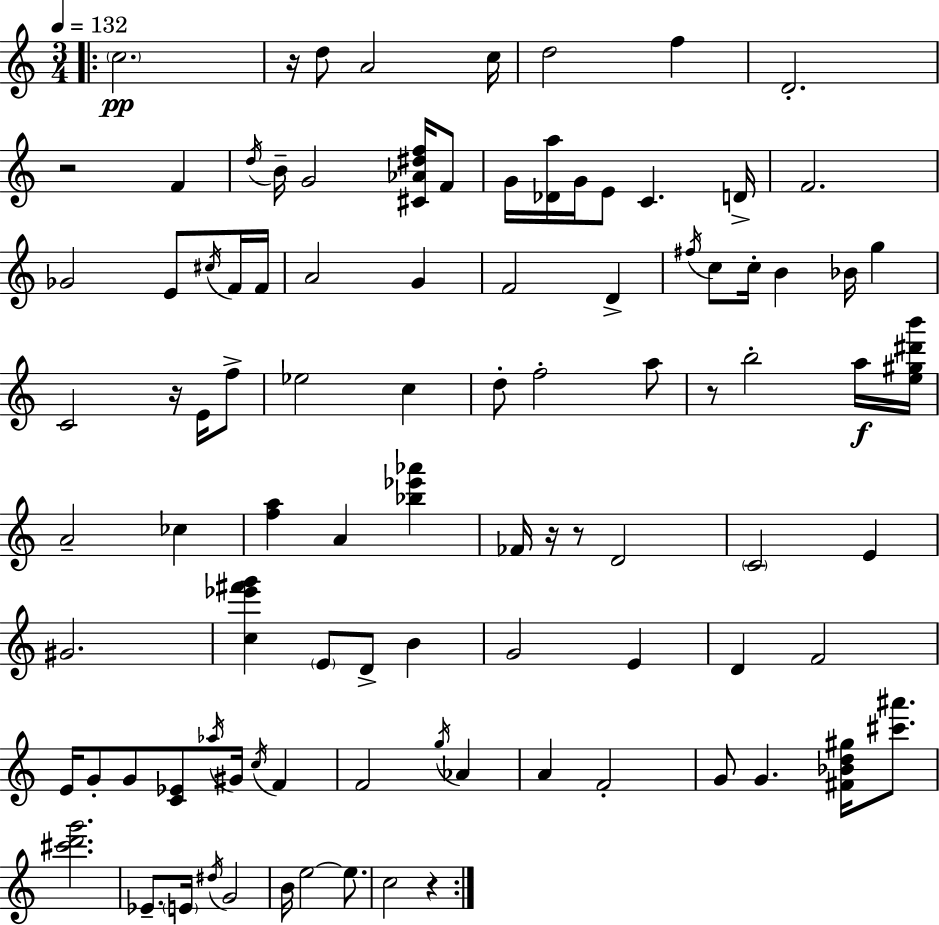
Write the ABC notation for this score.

X:1
T:
M:3/4
L:1/8
Q:1/4=132
K:C
|: !pp!c6 | z/2 d A4 c/2 | d4 f2 | .D6 |
z4 F2 | {/d/2} !tenuto!B/2 G4 [^C_A^df]/2 F | G/2 [_Da]/2 G/2 E C3 !accent!=D/2 | F6 |
_G4 E {/^c/2} F/2 F/2 | A4 G2 | F4 !accent!D2 | {/^f/2} c .c/2 B2 _B/2 g2 |
C4 z/2 E/2 !accent!f | _e4 c2 | .d .f4 a | z .b4 !f!a/2 [e^g^d'b']/2 |
!tenuto!A4 _c2 | [fa]2 A2 [_b_e'_a']2 | _F/2 z/2 z D4 | C4 E2 |
^G6 | [c_e'^f'g']2 =E !accent!D B2 | G4 E2 | D2 F4 |
E/2 .G G [C_E] {/_a/2} ^G/2 {/c/2} F2 | F4 {/g/2} _A2 | A2 .F4 | G G3 [^F_Bd^g]/2 [^c'^a']3/2 |
[^c'd'g']6 | !tenuto!_E3/2 =E/2 {/^d/2} G4 | B/2 e4- e3/2 | c4 z2 :|